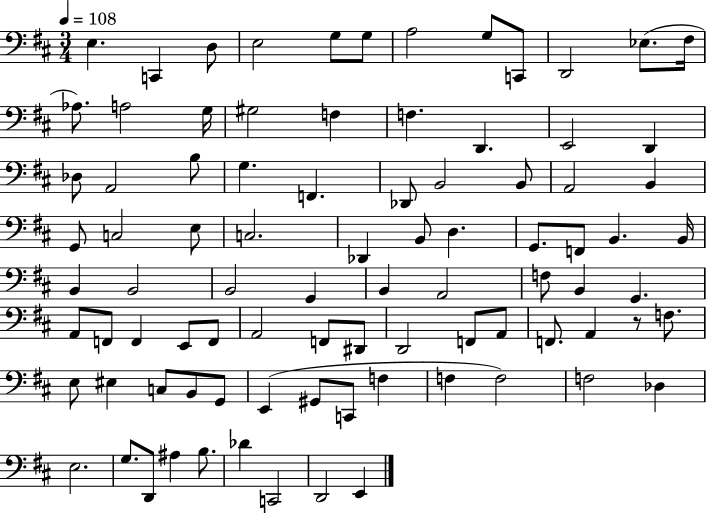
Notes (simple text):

E3/q. C2/q D3/e E3/h G3/e G3/e A3/h G3/e C2/e D2/h Eb3/e. F#3/s Ab3/e. A3/h G3/s G#3/h F3/q F3/q. D2/q. E2/h D2/q Db3/e A2/h B3/e G3/q. F2/q. Db2/e B2/h B2/e A2/h B2/q G2/e C3/h E3/e C3/h. Db2/q B2/e D3/q. G2/e. F2/e B2/q. B2/s B2/q B2/h B2/h G2/q B2/q A2/h F3/e B2/q G2/q. A2/e F2/e F2/q E2/e F2/e A2/h F2/e D#2/e D2/h F2/e A2/e F2/e. A2/q R/e F3/e. E3/e E#3/q C3/e B2/e G2/e E2/q G#2/e C2/e F3/q F3/q F3/h F3/h Db3/q E3/h. G3/e. D2/e A#3/q B3/e. Db4/q C2/h D2/h E2/q